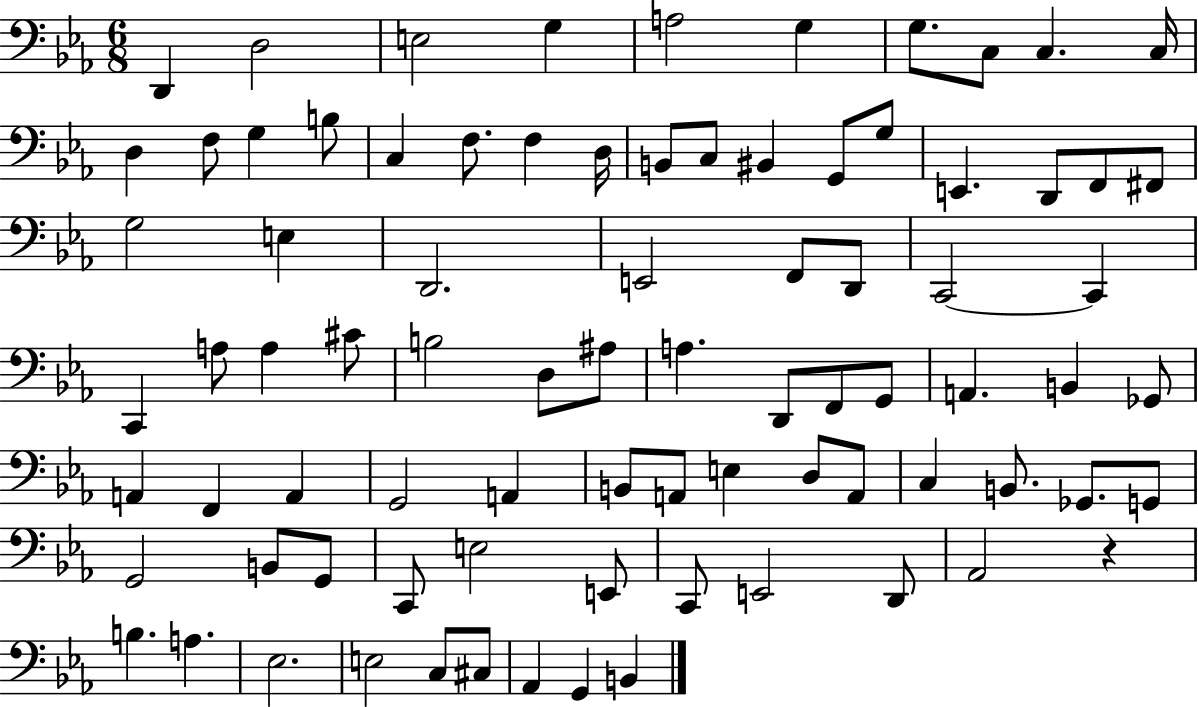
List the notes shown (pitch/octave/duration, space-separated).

D2/q D3/h E3/h G3/q A3/h G3/q G3/e. C3/e C3/q. C3/s D3/q F3/e G3/q B3/e C3/q F3/e. F3/q D3/s B2/e C3/e B#2/q G2/e G3/e E2/q. D2/e F2/e F#2/e G3/h E3/q D2/h. E2/h F2/e D2/e C2/h C2/q C2/q A3/e A3/q C#4/e B3/h D3/e A#3/e A3/q. D2/e F2/e G2/e A2/q. B2/q Gb2/e A2/q F2/q A2/q G2/h A2/q B2/e A2/e E3/q D3/e A2/e C3/q B2/e. Gb2/e. G2/e G2/h B2/e G2/e C2/e E3/h E2/e C2/e E2/h D2/e Ab2/h R/q B3/q. A3/q. Eb3/h. E3/h C3/e C#3/e Ab2/q G2/q B2/q